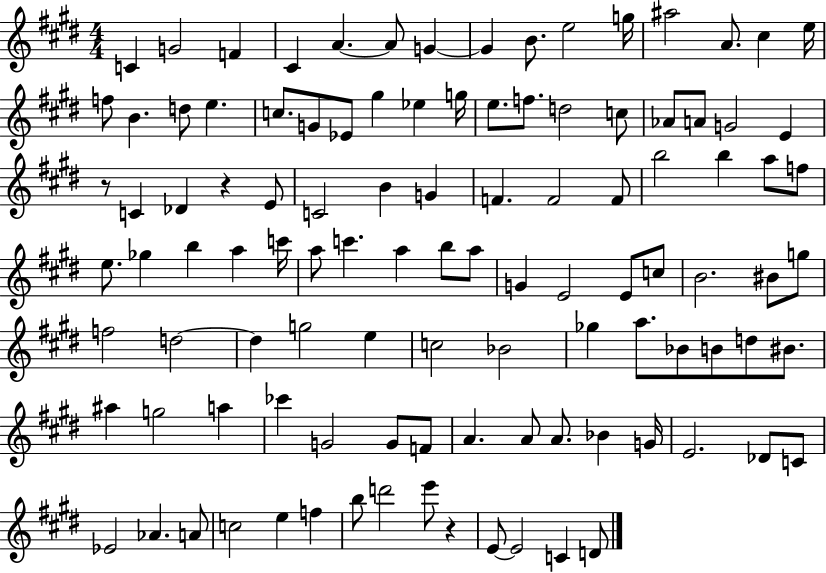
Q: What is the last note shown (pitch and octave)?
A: D4